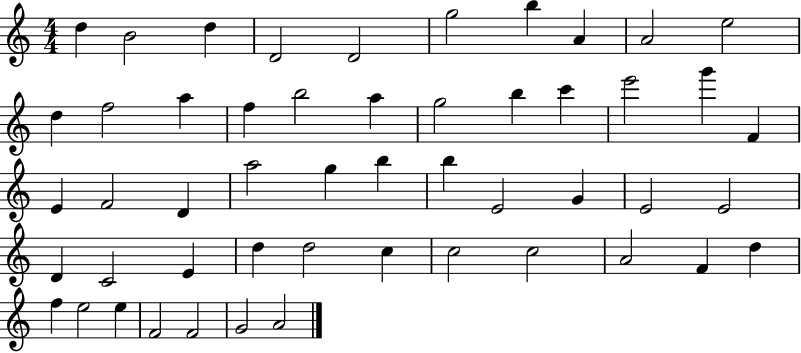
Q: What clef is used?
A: treble